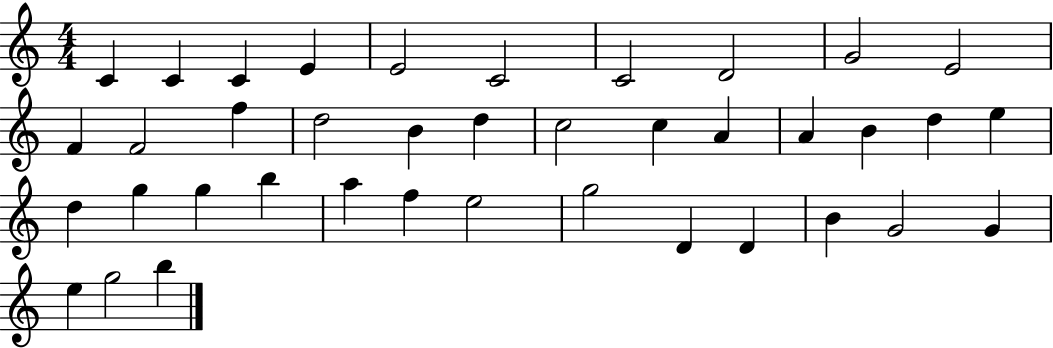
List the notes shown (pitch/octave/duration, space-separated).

C4/q C4/q C4/q E4/q E4/h C4/h C4/h D4/h G4/h E4/h F4/q F4/h F5/q D5/h B4/q D5/q C5/h C5/q A4/q A4/q B4/q D5/q E5/q D5/q G5/q G5/q B5/q A5/q F5/q E5/h G5/h D4/q D4/q B4/q G4/h G4/q E5/q G5/h B5/q